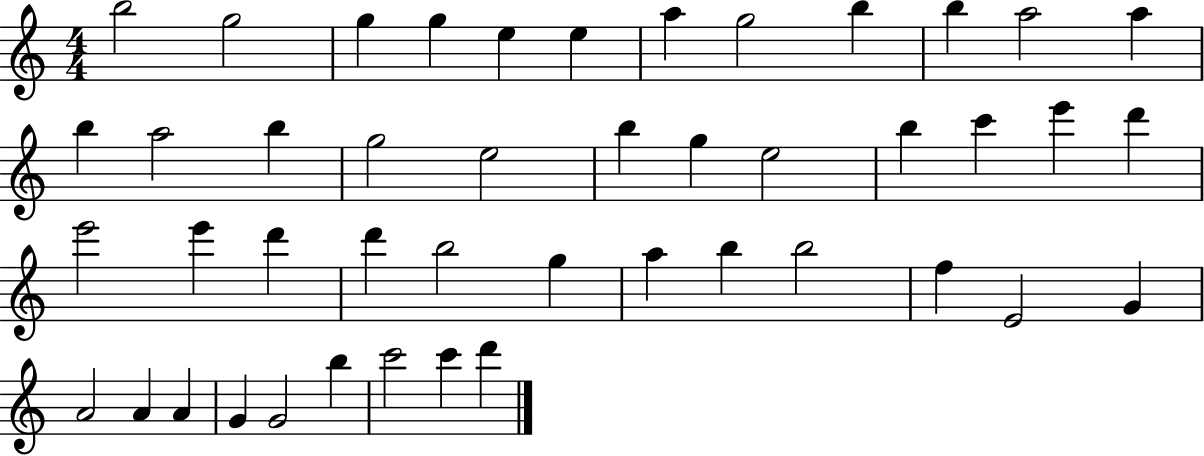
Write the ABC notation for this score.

X:1
T:
M:4/4
L:1/8
K:C
b4 g4 | g2 g2 e2 e2 | a2 g4 b2 | b2 a4 a2 |
b2 a4 b2 | g4 e4 | b2 g2 e4 | b2 c'2 e'2 d'2 |
e'4 e'2 d'2 | d'2 b4 g2 | a2 b2 b4 | f2 E4 G2 |
A4 A2 A2 | G2 G4 b2 | c'4 c'2 d'2 |]